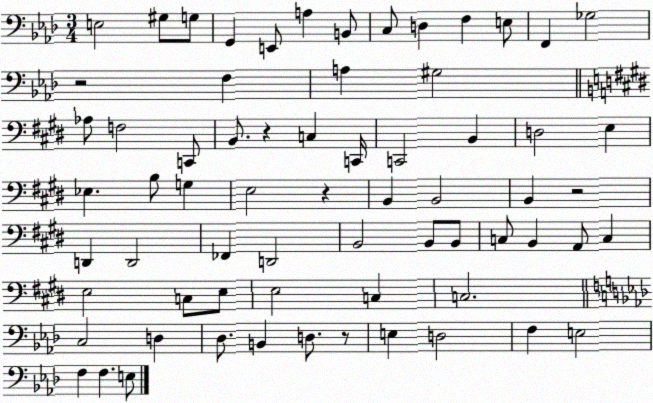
X:1
T:
M:3/4
L:1/8
K:Ab clef=bass
=E,4 ^G, =G, | G,,2 =E,, =A,2 =B,, | C, =D,2 F,2 =E, | F,,2 _G,4 |
z4 F,2 | =A,2 ^G,4 ||
K:E clef=bass
_A, =F,4 =C,, | B,,3/2 z2 =C,2 =C,,/2 | =C,,4 B,,2 | =D,4 E,2 |
_E,3 B, =G,2 | E,4 z2 | B,,2 B,,4 | B,,2 z4 |
=D,,2 =D,,4 | _F,,2 =D,,4 | B,,4 B,, B,, | =C, B,,2 A,, =C,2 |
E,4 =C, E, | E,4 =C,2 | =C,6 ||
K:Ab clef=bass
C,4 =D,2 | D,3/2 =B,,2 =D,3/2 z | =E,2 =D,4 | F,2 =E,4 |
F,2 F,3 =E, |]